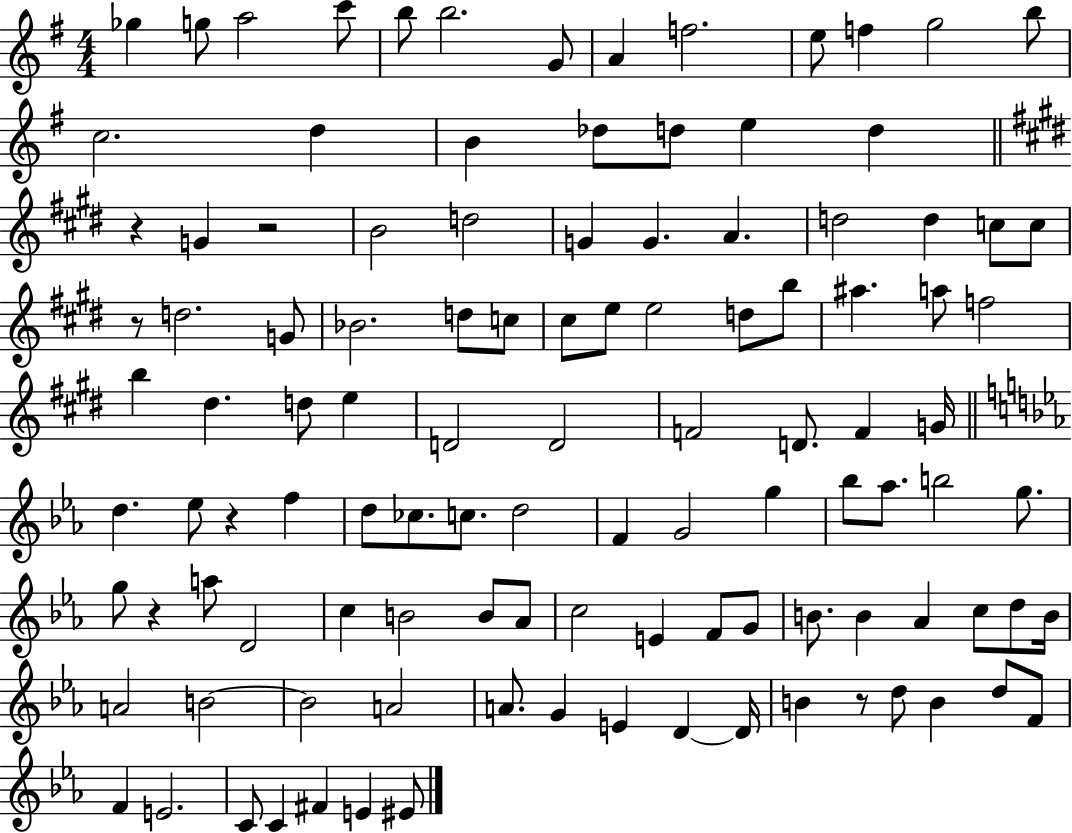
Gb5/q G5/e A5/h C6/e B5/e B5/h. G4/e A4/q F5/h. E5/e F5/q G5/h B5/e C5/h. D5/q B4/q Db5/e D5/e E5/q D5/q R/q G4/q R/h B4/h D5/h G4/q G4/q. A4/q. D5/h D5/q C5/e C5/e R/e D5/h. G4/e Bb4/h. D5/e C5/e C#5/e E5/e E5/h D5/e B5/e A#5/q. A5/e F5/h B5/q D#5/q. D5/e E5/q D4/h D4/h F4/h D4/e. F4/q G4/s D5/q. Eb5/e R/q F5/q D5/e Cb5/e. C5/e. D5/h F4/q G4/h G5/q Bb5/e Ab5/e. B5/h G5/e. G5/e R/q A5/e D4/h C5/q B4/h B4/e Ab4/e C5/h E4/q F4/e G4/e B4/e. B4/q Ab4/q C5/e D5/e B4/s A4/h B4/h B4/h A4/h A4/e. G4/q E4/q D4/q D4/s B4/q R/e D5/e B4/q D5/e F4/e F4/q E4/h. C4/e C4/q F#4/q E4/q E#4/e